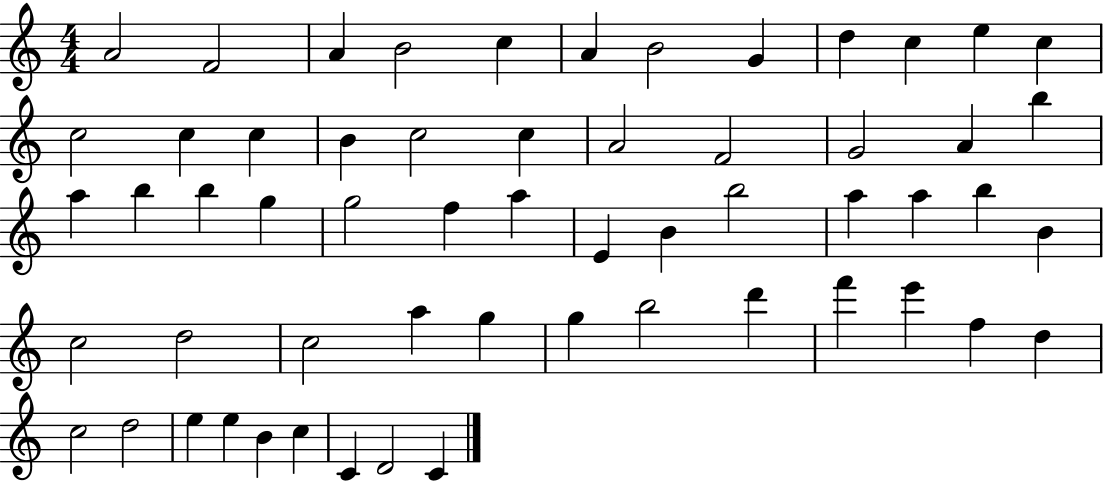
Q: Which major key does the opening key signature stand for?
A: C major